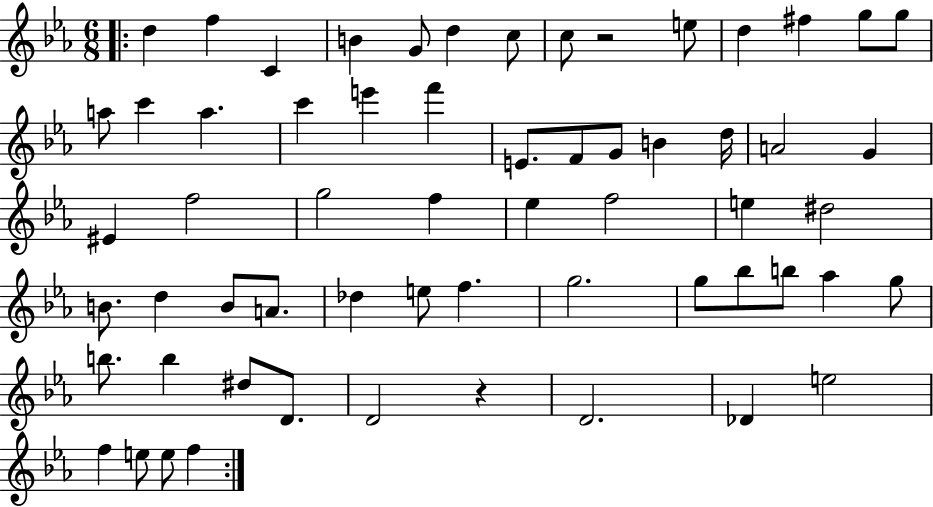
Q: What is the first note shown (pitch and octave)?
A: D5